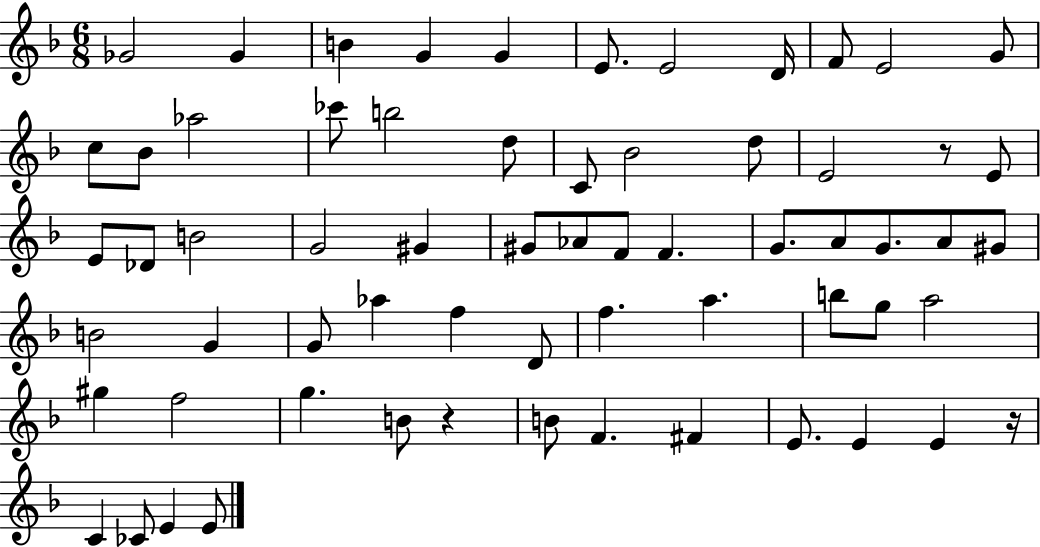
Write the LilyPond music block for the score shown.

{
  \clef treble
  \numericTimeSignature
  \time 6/8
  \key f \major
  ges'2 ges'4 | b'4 g'4 g'4 | e'8. e'2 d'16 | f'8 e'2 g'8 | \break c''8 bes'8 aes''2 | ces'''8 b''2 d''8 | c'8 bes'2 d''8 | e'2 r8 e'8 | \break e'8 des'8 b'2 | g'2 gis'4 | gis'8 aes'8 f'8 f'4. | g'8. a'8 g'8. a'8 gis'8 | \break b'2 g'4 | g'8 aes''4 f''4 d'8 | f''4. a''4. | b''8 g''8 a''2 | \break gis''4 f''2 | g''4. b'8 r4 | b'8 f'4. fis'4 | e'8. e'4 e'4 r16 | \break c'4 ces'8 e'4 e'8 | \bar "|."
}